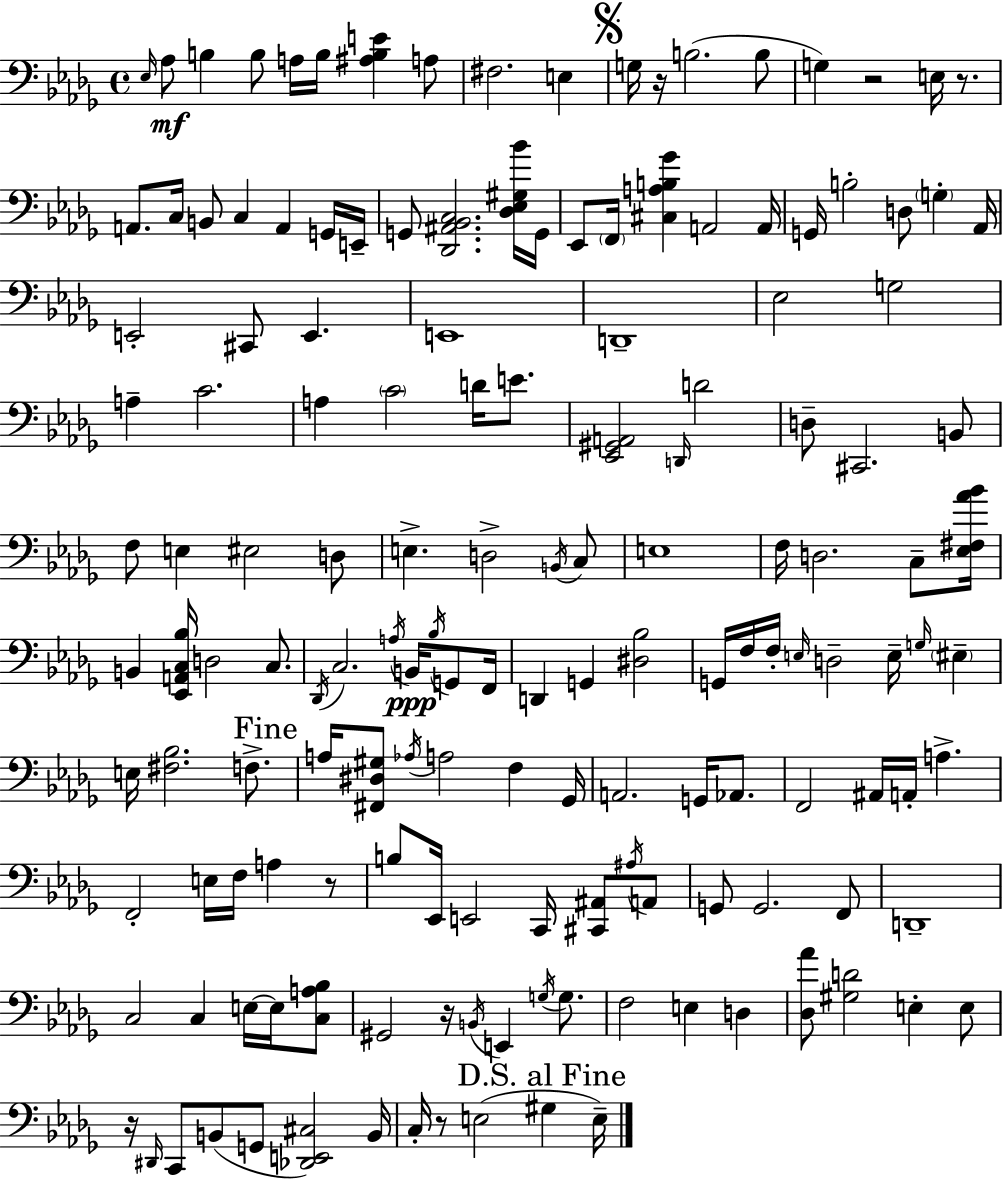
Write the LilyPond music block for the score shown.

{
  \clef bass
  \time 4/4
  \defaultTimeSignature
  \key bes \minor
  \grace { ees16 }\mf aes8 b4 b8 a16 b16 <ais b e'>4 a8 | fis2. e4 | \mark \markup { \musicglyph "scripts.segno" } g16 r16 b2.( b8 | g4) r2 e16 r8. | \break a,8. c16 b,8 c4 a,4 g,16 e,16-- | g,8 <des, ais, bes, c>2. <des ees gis bes'>16 g,16 | ees,8 \parenthesize f,16 <cis a b ges'>4 a,2 a,16 | g,16 b2-. d8 \parenthesize g4-. aes,16 | \break e,2-. cis,8 e,4. | e,1 | d,1-- | ees2 g2 | \break a4-- c'2. | a4 \parenthesize c'2 d'16 e'8. | <ees, gis, a,>2 \grace { d,16 } d'2 | d8-- cis,2. b,8 | \break f8 e4 eis2 d8 | e4.-> d2-> \acciaccatura { b,16 } c8 | e1 | f16 d2. c8-- <ees fis aes' bes'>16 | \break b,4 <ees, a, c bes>16 d2 c8. | \acciaccatura { des,16 } c2. \acciaccatura { a16 }\ppp b,16 \acciaccatura { bes16 } g,8 f,16 | d,4 g,4 <dis bes>2 | g,16 f16 f16-. \grace { e16 } d2-- e16-- \grace { g16 } \parenthesize eis4-- | \break e16 <fis bes>2. f8.-> | \once \override Score.RehearsalMark.break-visibility = #begin-of-line-invisible \once \override Score.RehearsalMark.self-alignment-X = #RIGHT \mark "Fine" a16 <fis, dis gis>8 \acciaccatura { aes16 } a2 f4 ges,16 | a,2. g,16 aes,8. | f,2 ais,16 a,16-. a4.-> | \break f,2-. e16 f16 a4 r8 | b8 ees,16 e,2 c,16 <cis, ais,>8 \acciaccatura { ais16 } a,8 | g,8 g,2. f,8 | d,1-- | \break c2 c4 e16~ e16 <c a bes>8 | gis,2 r16 \acciaccatura { b,16 } e,4 \acciaccatura { g16 } g8. | f2 e4 d4 | <des aes'>8 <gis d'>2 e4-. e8 | \break r16 \grace { dis,16 } c,8 b,8( g,8 <des, e, cis>2) b,16 | c16-. r8 e2( gis4 e16--) | \once \override Score.RehearsalMark.break-visibility = #begin-of-line-invisible \once \override Score.RehearsalMark.self-alignment-X = #RIGHT \mark "D.S. al Fine" \bar "|."
}